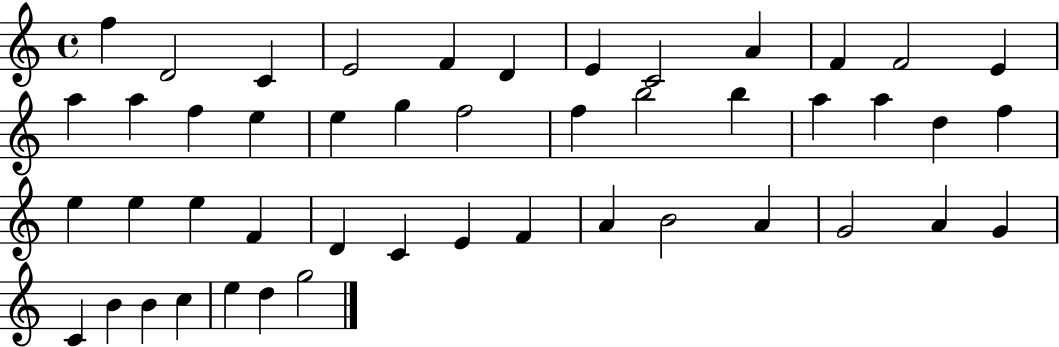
X:1
T:
M:C
L:1/8
K:C
f2 D4 C2 | E4 F2 D2 | E2 C4 A2 | F2 F4 E2 |
a2 a2 f2 e2 | e2 g2 f4 | f2 b4 b2 | a2 a2 d2 f2 |
e2 e2 e2 F2 | D2 C2 E2 F2 | A2 B4 A2 | G4 A2 G2 |
C2 B2 B2 c2 | e2 d2 g4 |]